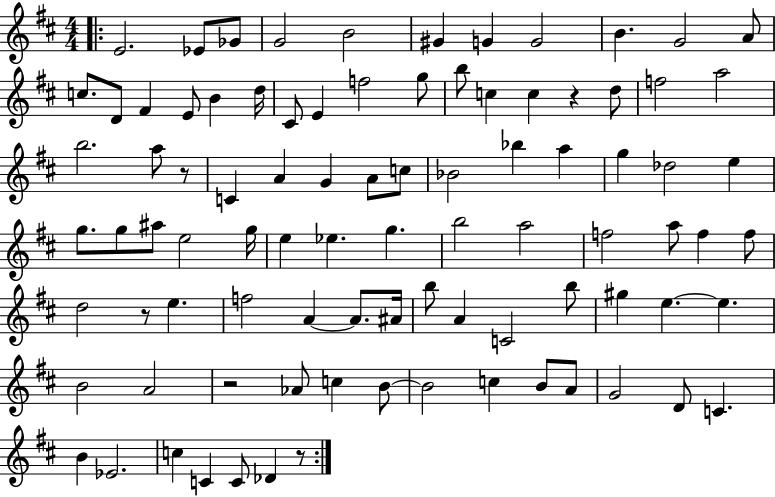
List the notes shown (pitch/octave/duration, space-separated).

E4/h. Eb4/e Gb4/e G4/h B4/h G#4/q G4/q G4/h B4/q. G4/h A4/e C5/e. D4/e F#4/q E4/e B4/q D5/s C#4/e E4/q F5/h G5/e B5/e C5/q C5/q R/q D5/e F5/h A5/h B5/h. A5/e R/e C4/q A4/q G4/q A4/e C5/e Bb4/h Bb5/q A5/q G5/q Db5/h E5/q G5/e. G5/e A#5/e E5/h G5/s E5/q Eb5/q. G5/q. B5/h A5/h F5/h A5/e F5/q F5/e D5/h R/e E5/q. F5/h A4/q A4/e. A#4/s B5/e A4/q C4/h B5/e G#5/q E5/q. E5/q. B4/h A4/h R/h Ab4/e C5/q B4/e B4/h C5/q B4/e A4/e G4/h D4/e C4/q. B4/q Eb4/h. C5/q C4/q C4/e Db4/q R/e